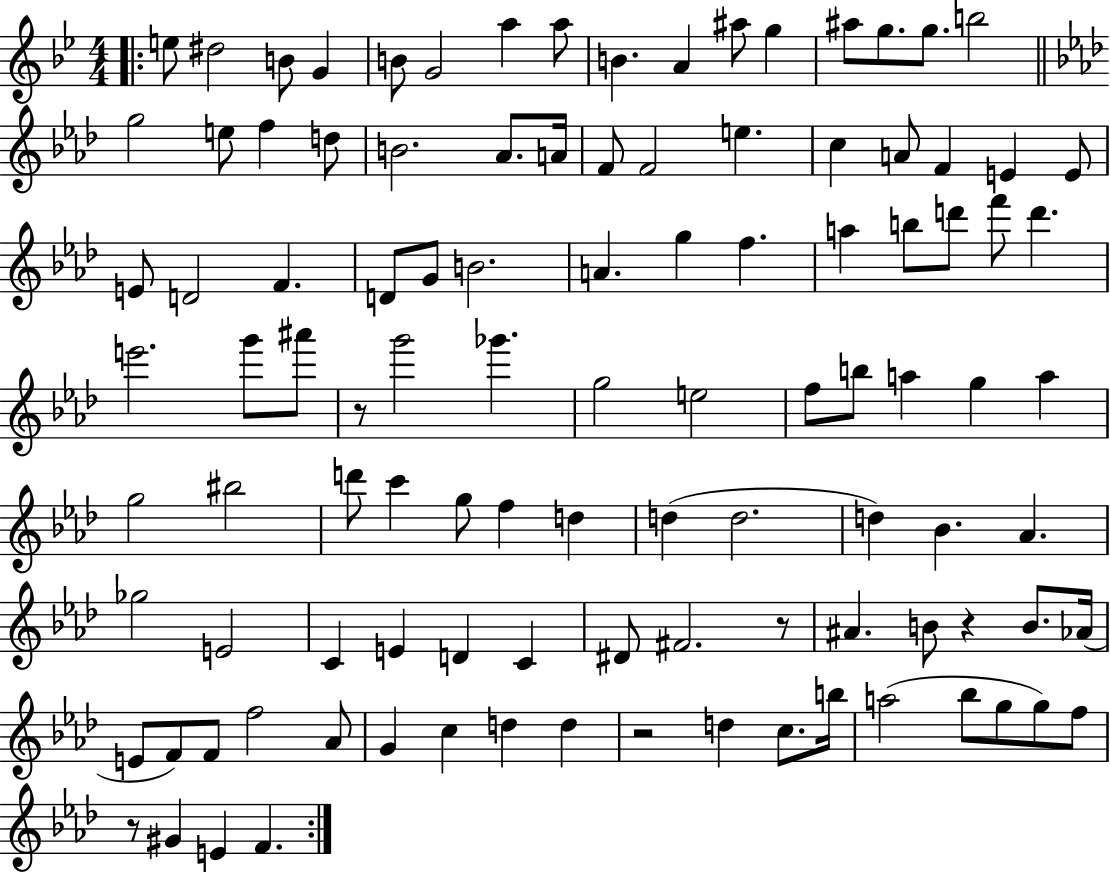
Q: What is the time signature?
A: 4/4